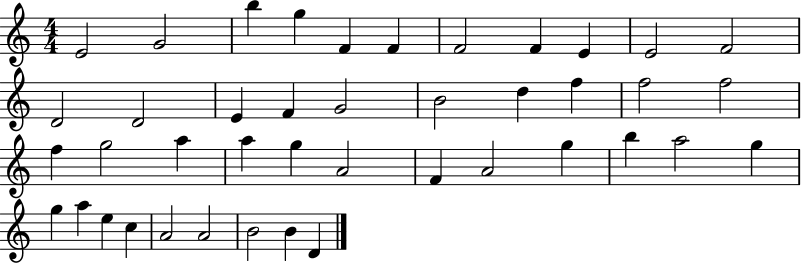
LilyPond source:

{
  \clef treble
  \numericTimeSignature
  \time 4/4
  \key c \major
  e'2 g'2 | b''4 g''4 f'4 f'4 | f'2 f'4 e'4 | e'2 f'2 | \break d'2 d'2 | e'4 f'4 g'2 | b'2 d''4 f''4 | f''2 f''2 | \break f''4 g''2 a''4 | a''4 g''4 a'2 | f'4 a'2 g''4 | b''4 a''2 g''4 | \break g''4 a''4 e''4 c''4 | a'2 a'2 | b'2 b'4 d'4 | \bar "|."
}